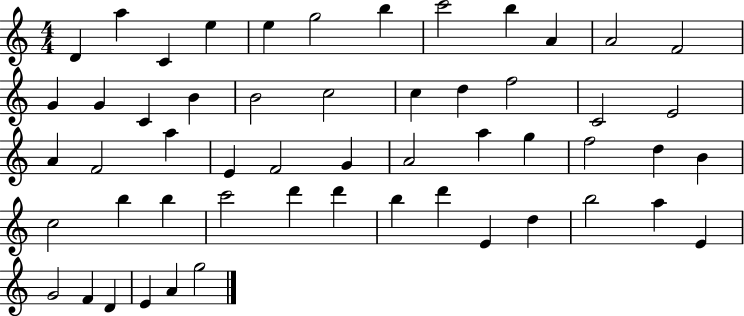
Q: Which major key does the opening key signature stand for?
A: C major